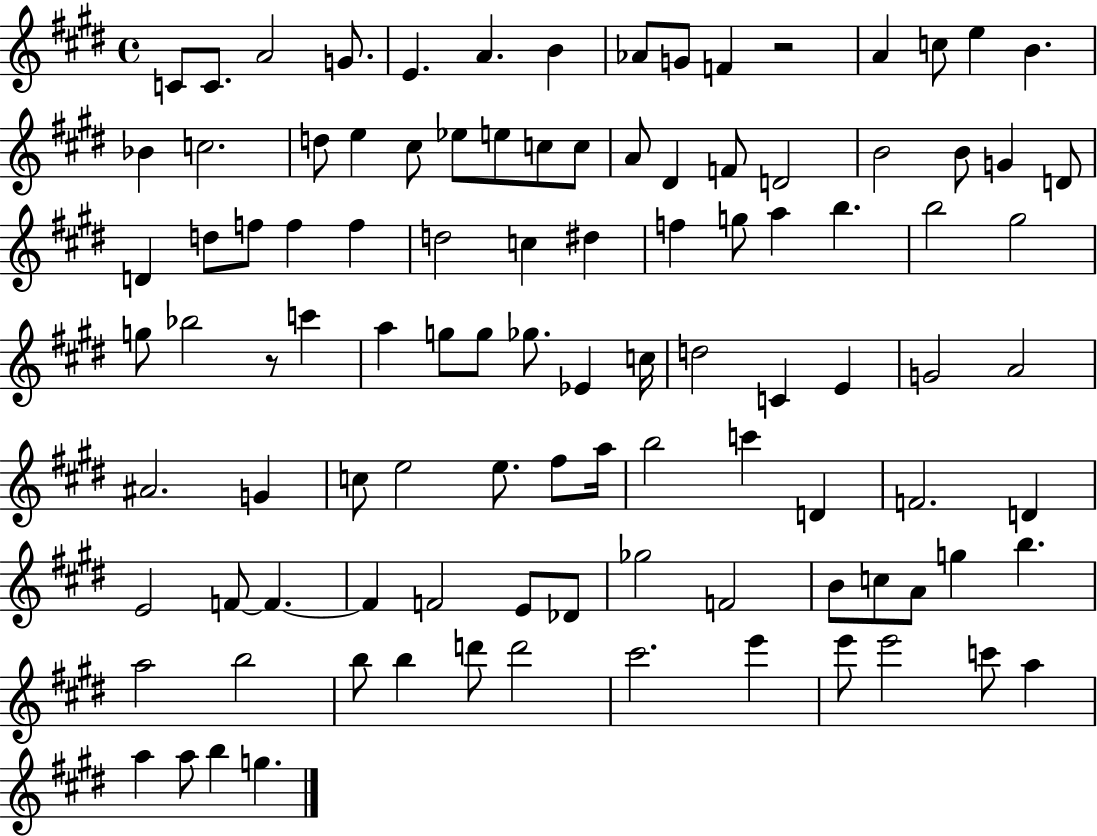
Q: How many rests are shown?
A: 2